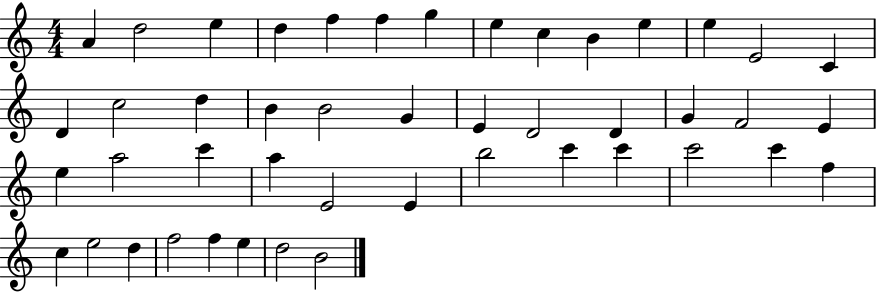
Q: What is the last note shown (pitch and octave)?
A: B4